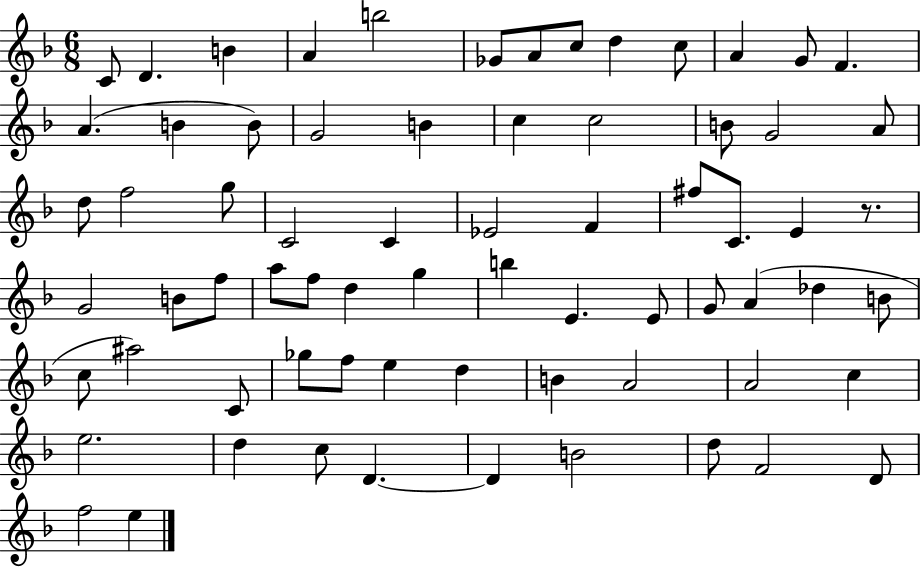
{
  \clef treble
  \numericTimeSignature
  \time 6/8
  \key f \major
  c'8 d'4. b'4 | a'4 b''2 | ges'8 a'8 c''8 d''4 c''8 | a'4 g'8 f'4. | \break a'4.( b'4 b'8) | g'2 b'4 | c''4 c''2 | b'8 g'2 a'8 | \break d''8 f''2 g''8 | c'2 c'4 | ees'2 f'4 | fis''8 c'8. e'4 r8. | \break g'2 b'8 f''8 | a''8 f''8 d''4 g''4 | b''4 e'4. e'8 | g'8 a'4( des''4 b'8 | \break c''8 ais''2) c'8 | ges''8 f''8 e''4 d''4 | b'4 a'2 | a'2 c''4 | \break e''2. | d''4 c''8 d'4.~ | d'4 b'2 | d''8 f'2 d'8 | \break f''2 e''4 | \bar "|."
}